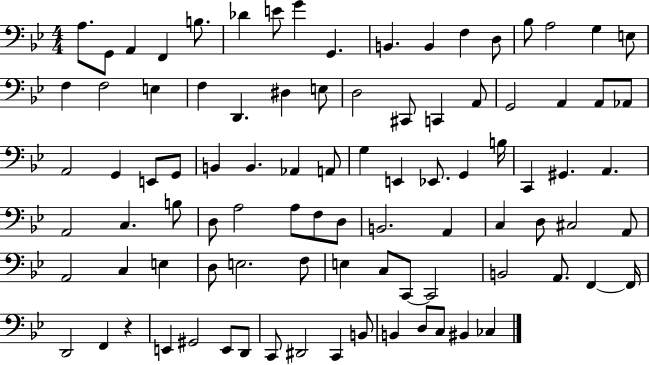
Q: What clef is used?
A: bass